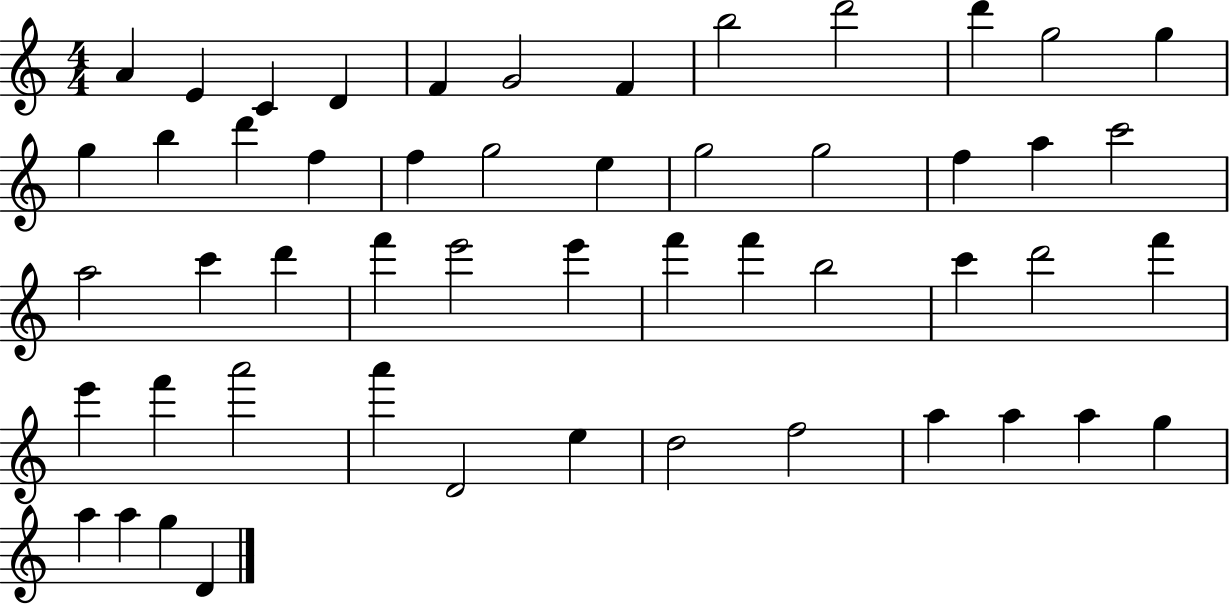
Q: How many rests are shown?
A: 0